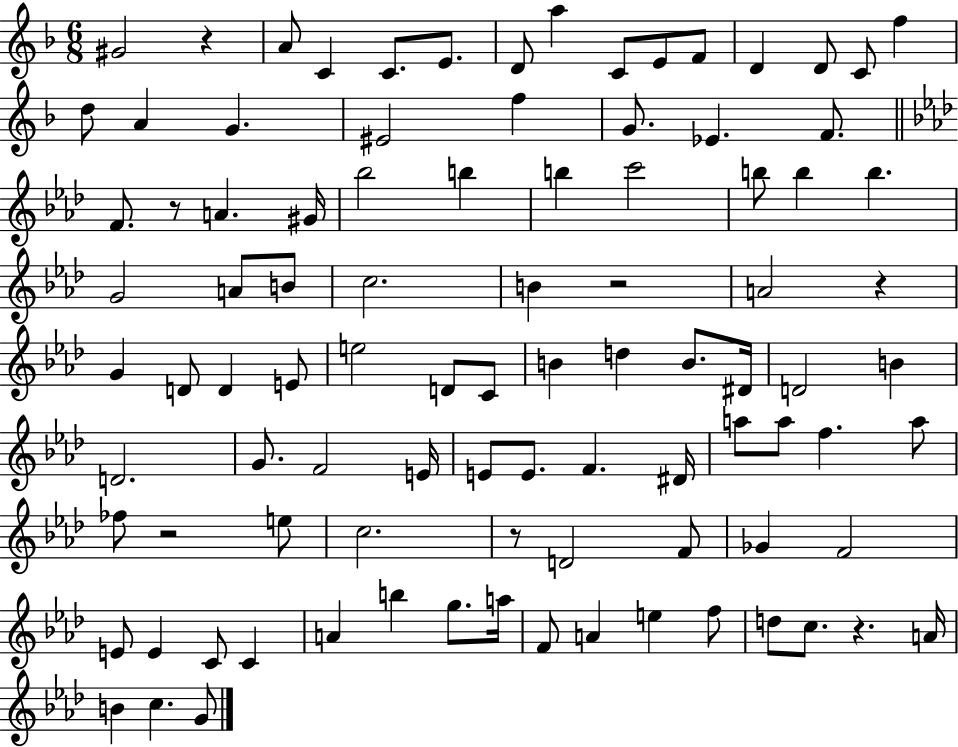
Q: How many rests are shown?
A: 7